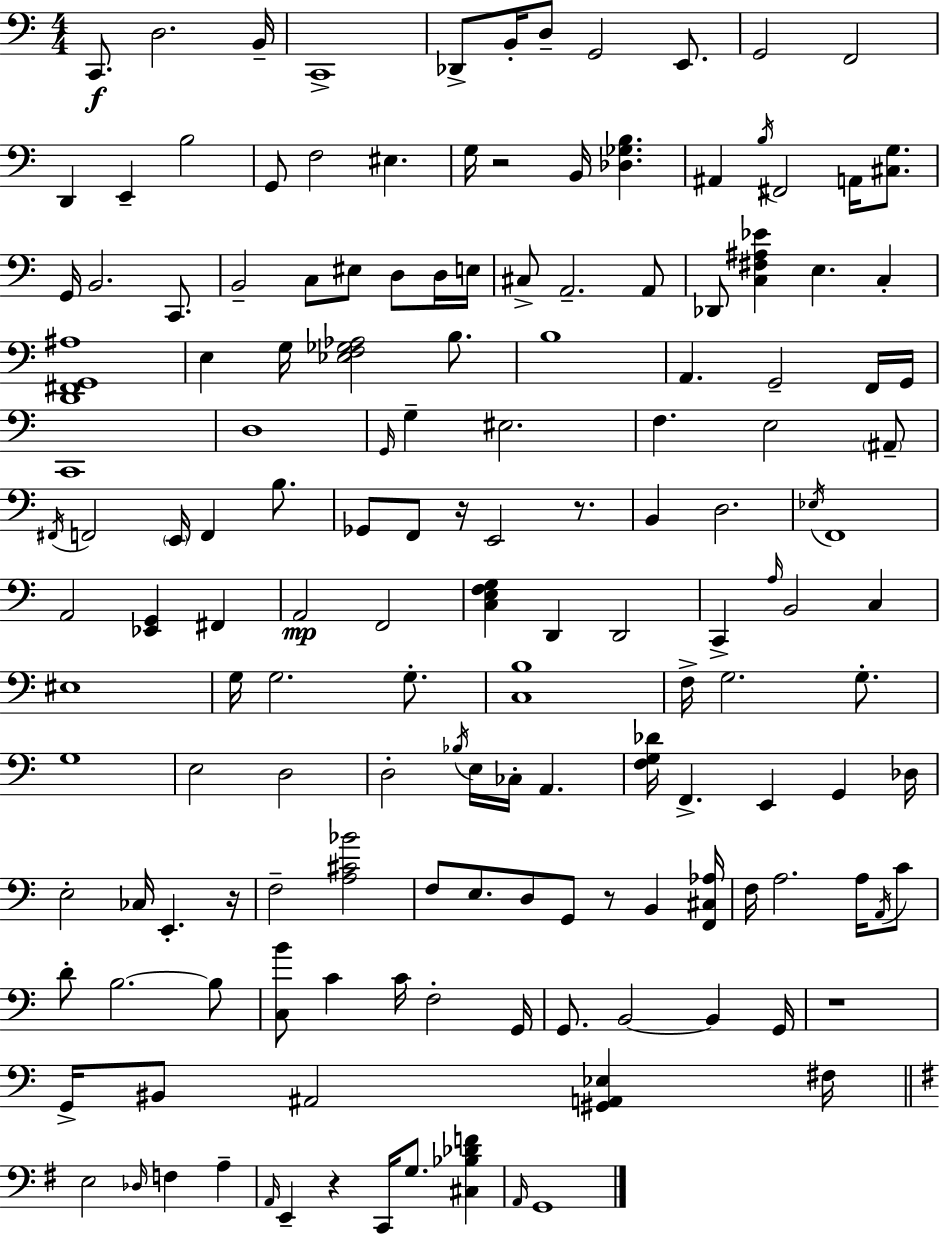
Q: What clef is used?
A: bass